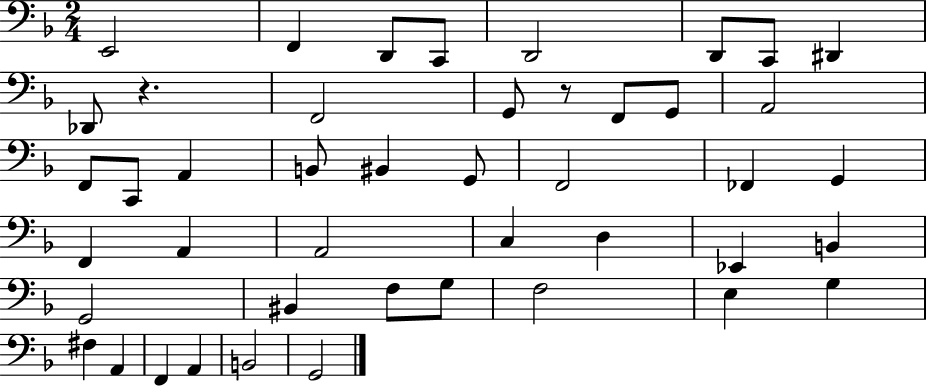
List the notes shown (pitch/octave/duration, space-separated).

E2/h F2/q D2/e C2/e D2/h D2/e C2/e D#2/q Db2/e R/q. F2/h G2/e R/e F2/e G2/e A2/h F2/e C2/e A2/q B2/e B#2/q G2/e F2/h Fb2/q G2/q F2/q A2/q A2/h C3/q D3/q Eb2/q B2/q G2/h B#2/q F3/e G3/e F3/h E3/q G3/q F#3/q A2/q F2/q A2/q B2/h G2/h